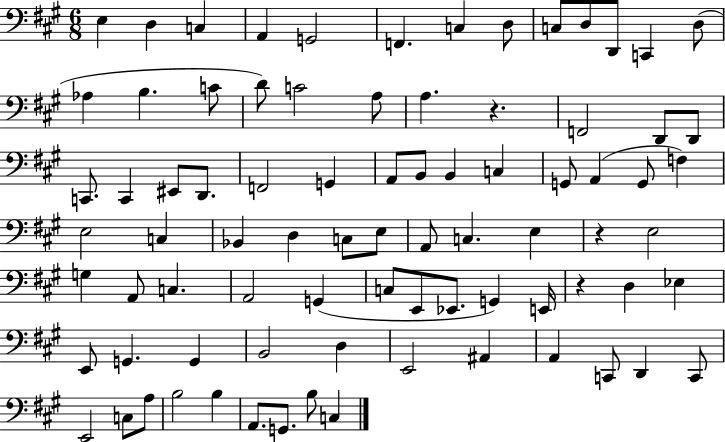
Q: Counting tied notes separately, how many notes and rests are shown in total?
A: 82